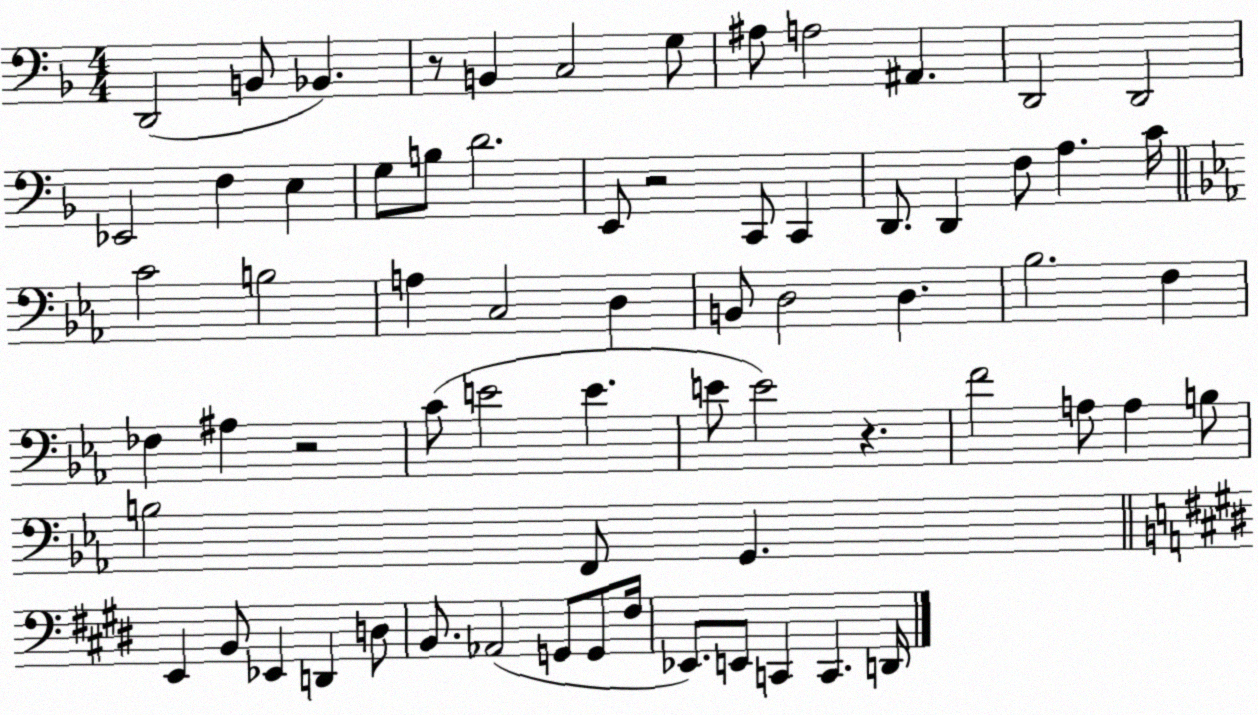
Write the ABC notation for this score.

X:1
T:
M:4/4
L:1/8
K:F clef=bass
(D,,4 =B,, _B,,3) | z =B,,2 C,4 G, | ^A, =A,4 ^A,,3 | D,,4 D,,4 |
_E,,4 F,2 =E,2 | G, =B, D6 | E,, z4 C,, C,,2 | D,,3/2 D,,2 F, A,3 C/2 ||
K:Eb clef=bass
C4 =B,4 | =A,2 C,4 D,2 | =B,, D,4 D,3 | B,6 F,2 |
_F,2 ^A,2 z4 | (C =E4 =E3 | =E =E4) z3 | F4 =A, =A,2 =B, |
=B,4 F,, G,,3 ||
K:E clef=bass
E,,2 B,, _E,,2 =D,,2 =D, | B,,3/2 (_A,,4 =G,, =G,, F,/2 | _E,,3/2) =E,, =C,,2 =C,,3 =D,,/2 |]